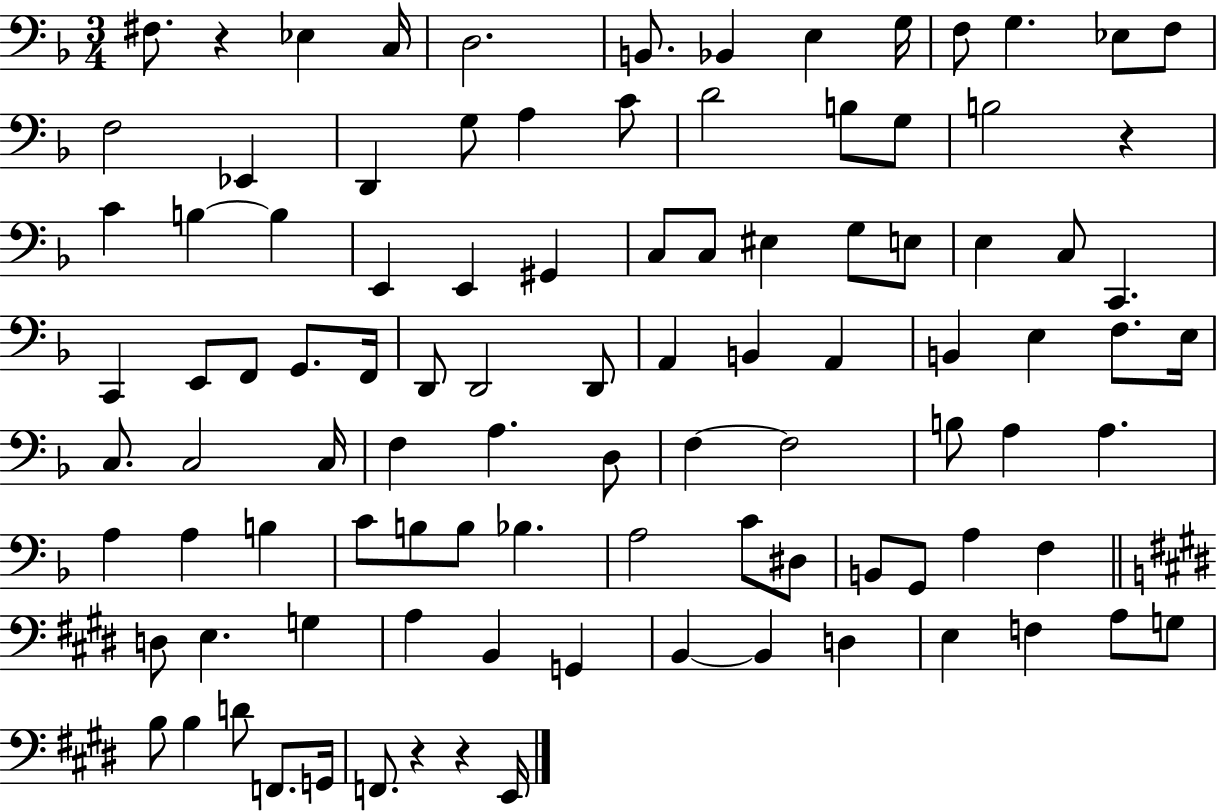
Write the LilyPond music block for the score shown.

{
  \clef bass
  \numericTimeSignature
  \time 3/4
  \key f \major
  fis8. r4 ees4 c16 | d2. | b,8. bes,4 e4 g16 | f8 g4. ees8 f8 | \break f2 ees,4 | d,4 g8 a4 c'8 | d'2 b8 g8 | b2 r4 | \break c'4 b4~ b4 | e,4 e,4 gis,4 | c8 c8 eis4 g8 e8 | e4 c8 c,4. | \break c,4 e,8 f,8 g,8. f,16 | d,8 d,2 d,8 | a,4 b,4 a,4 | b,4 e4 f8. e16 | \break c8. c2 c16 | f4 a4. d8 | f4~ f2 | b8 a4 a4. | \break a4 a4 b4 | c'8 b8 b8 bes4. | a2 c'8 dis8 | b,8 g,8 a4 f4 | \break \bar "||" \break \key e \major d8 e4. g4 | a4 b,4 g,4 | b,4~ b,4 d4 | e4 f4 a8 g8 | \break b8 b4 d'8 f,8. g,16 | f,8. r4 r4 e,16 | \bar "|."
}